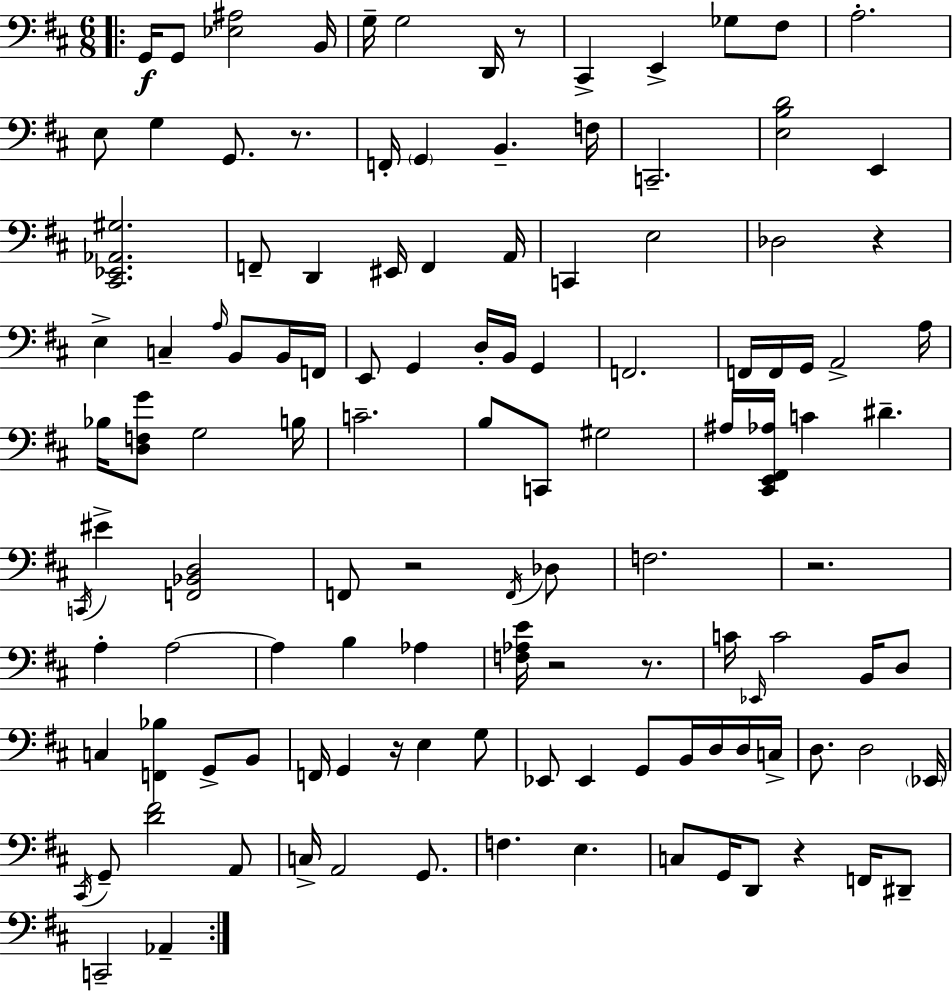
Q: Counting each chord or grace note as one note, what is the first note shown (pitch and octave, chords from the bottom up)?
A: G2